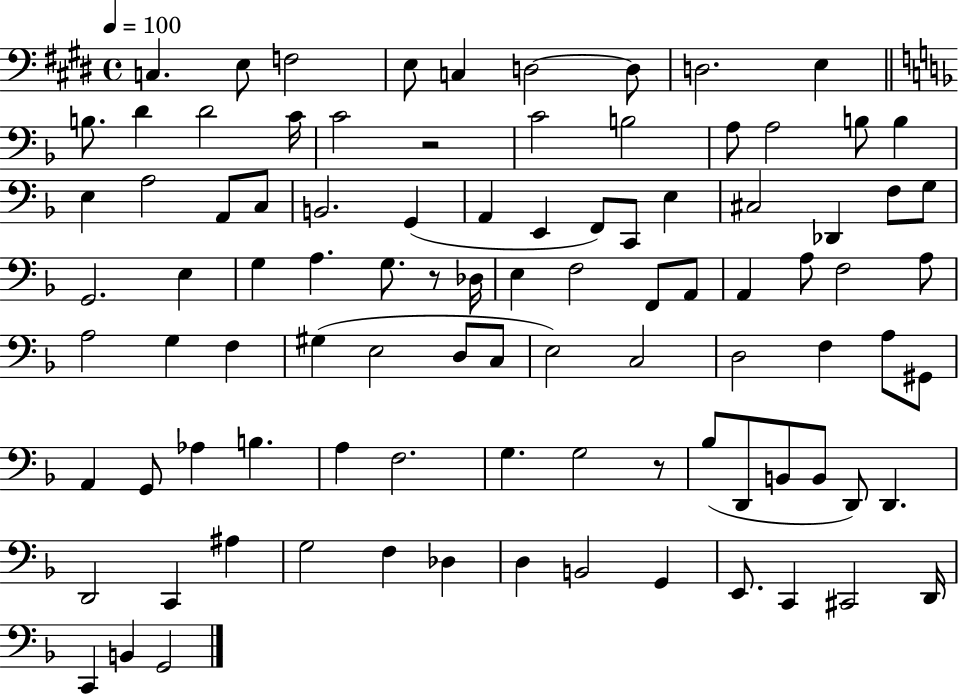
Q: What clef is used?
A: bass